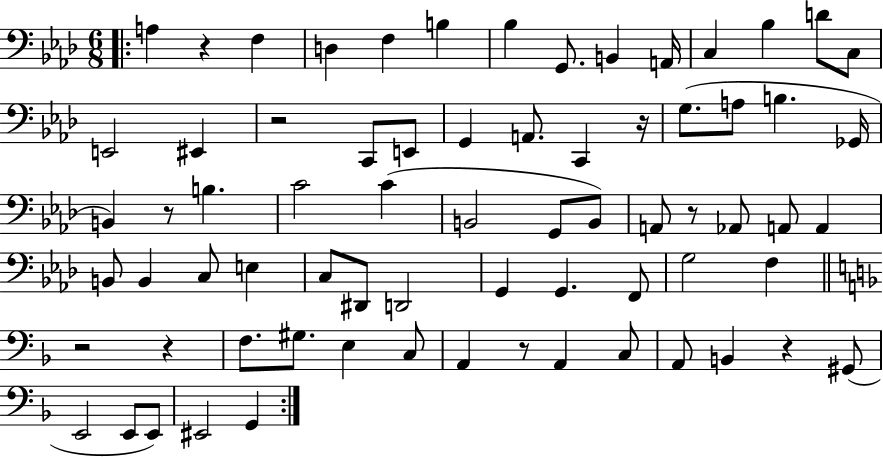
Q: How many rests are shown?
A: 9